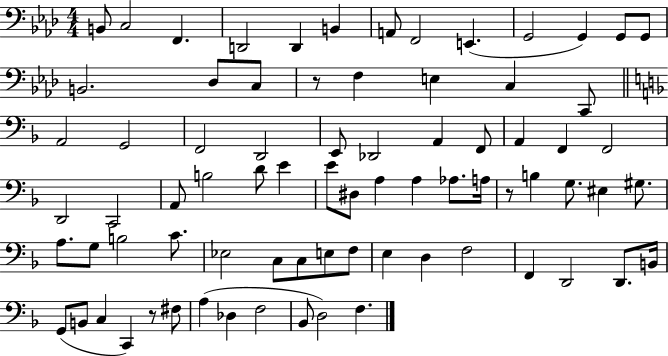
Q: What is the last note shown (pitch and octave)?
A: F3